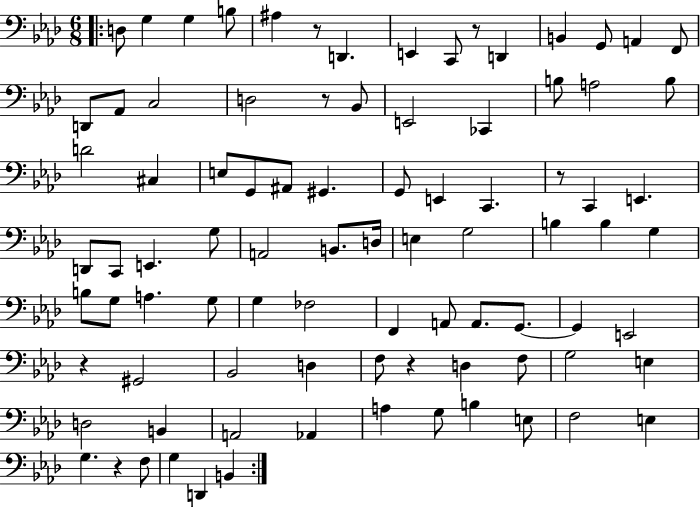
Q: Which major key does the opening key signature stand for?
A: Ab major